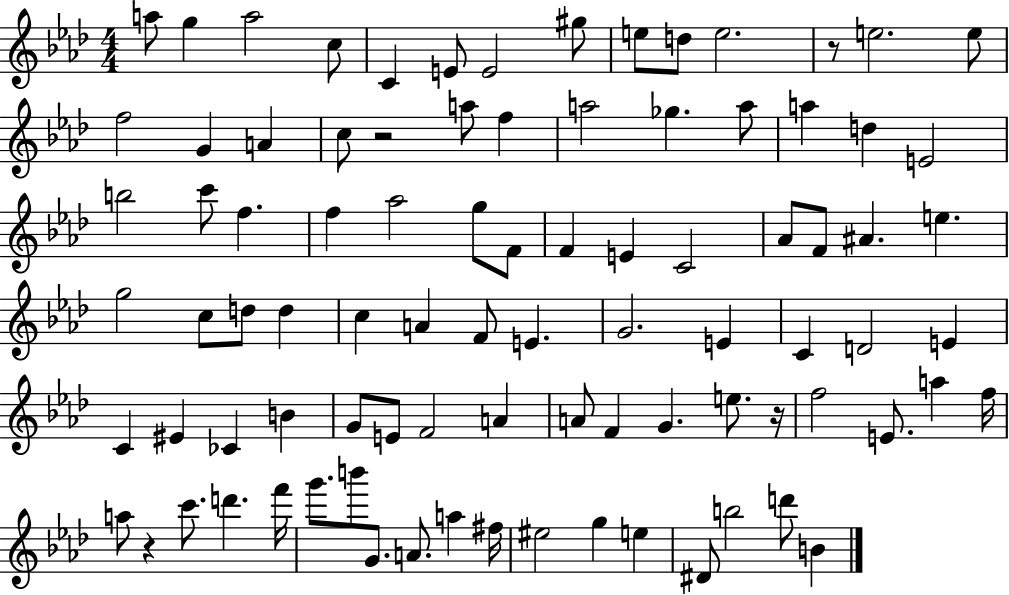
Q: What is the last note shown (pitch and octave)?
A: B4